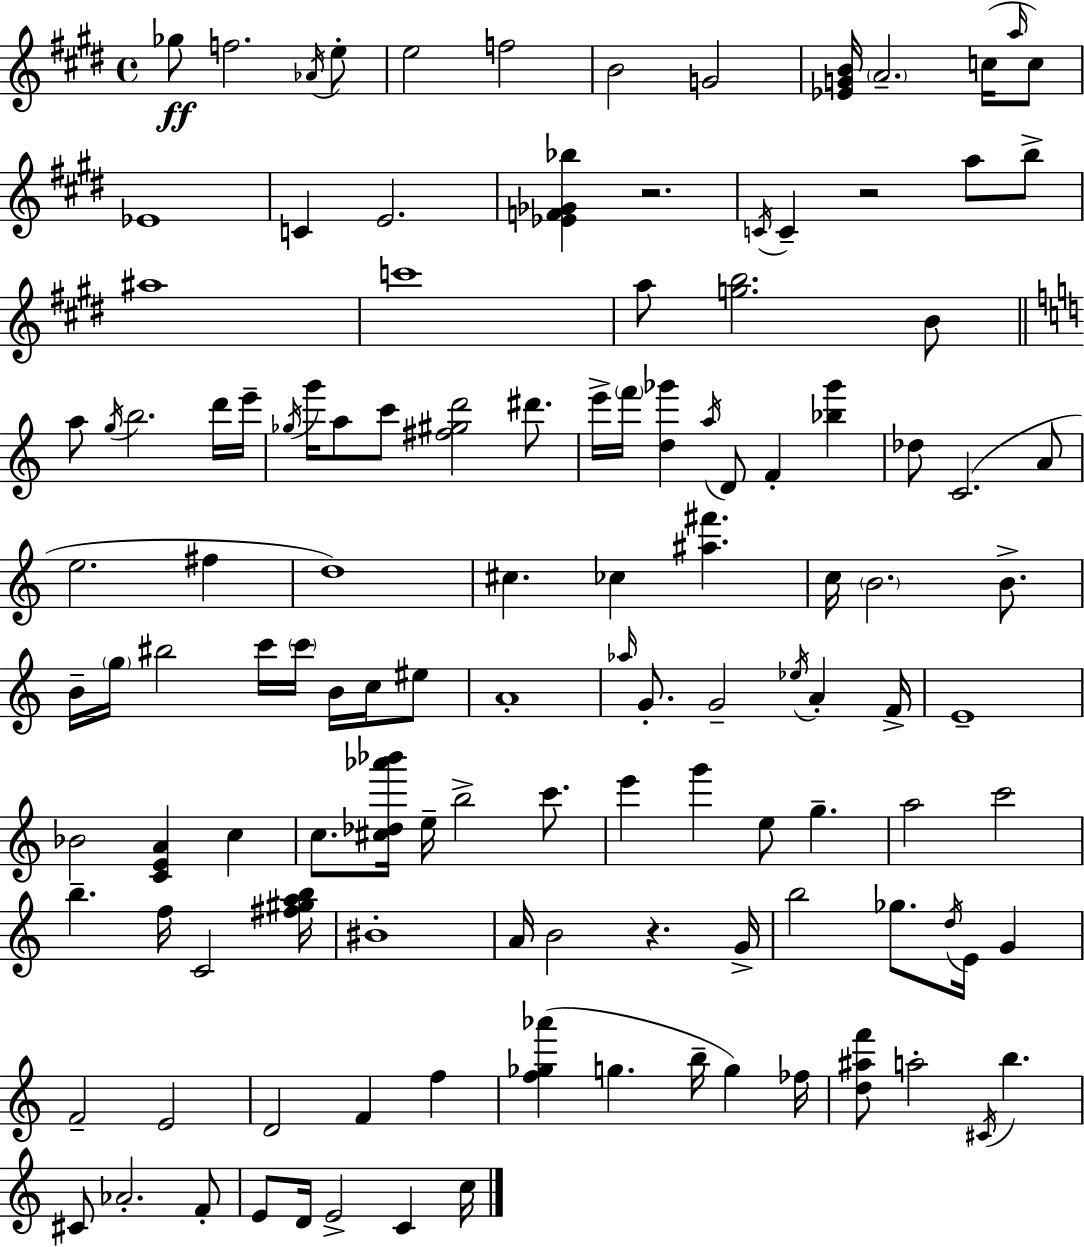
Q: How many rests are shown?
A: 3